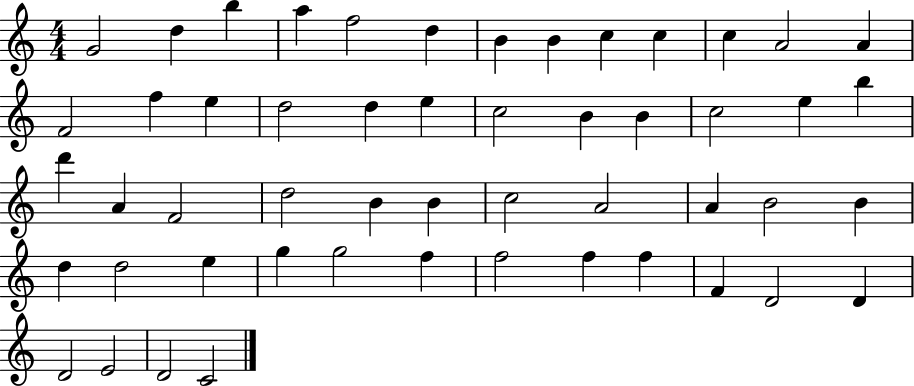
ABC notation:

X:1
T:
M:4/4
L:1/8
K:C
G4 d2 b2 | a2 f4 d2 | B2 B2 c2 c2 | c2 A4 A2 |
F4 f2 e2 | d4 d2 e2 | c4 B2 B2 | c4 e2 b2 |
d'2 A2 F4 | d4 B2 B2 | c4 A4 | A2 B4 B2 |
d2 d4 e2 | g2 g4 f2 | f4 f2 f2 | F2 D4 D2 |
D4 E4 | D4 C4 |]